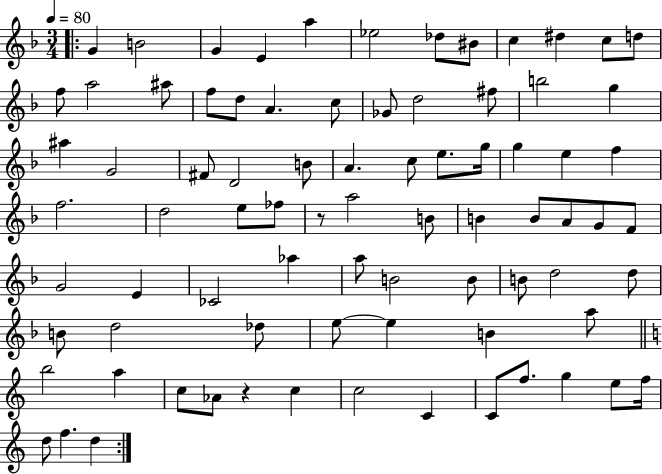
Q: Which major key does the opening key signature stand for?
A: F major